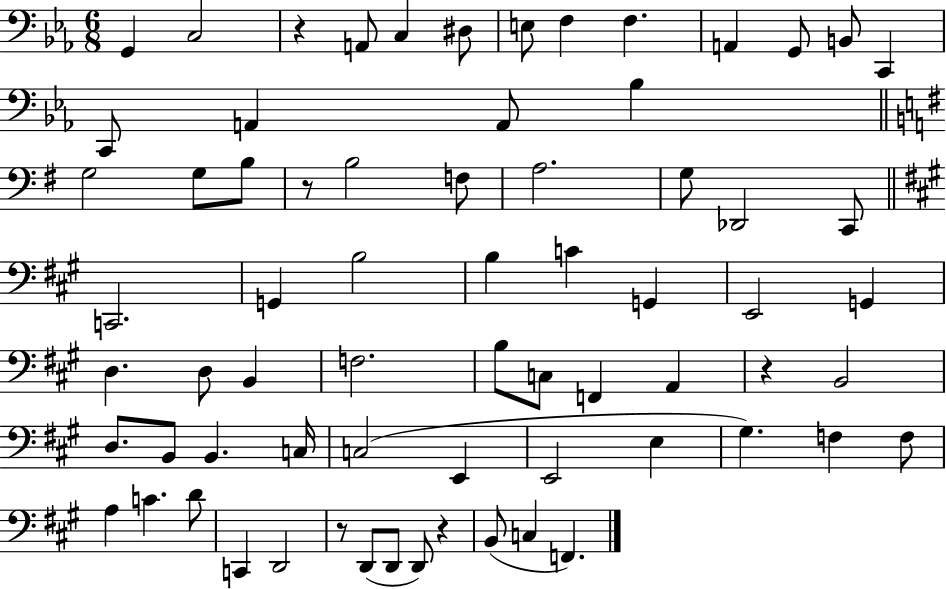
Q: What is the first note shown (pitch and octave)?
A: G2